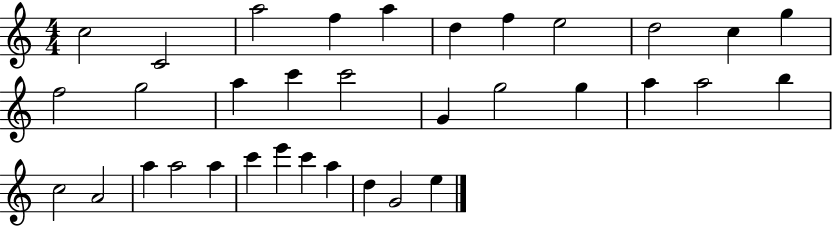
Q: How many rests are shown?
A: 0